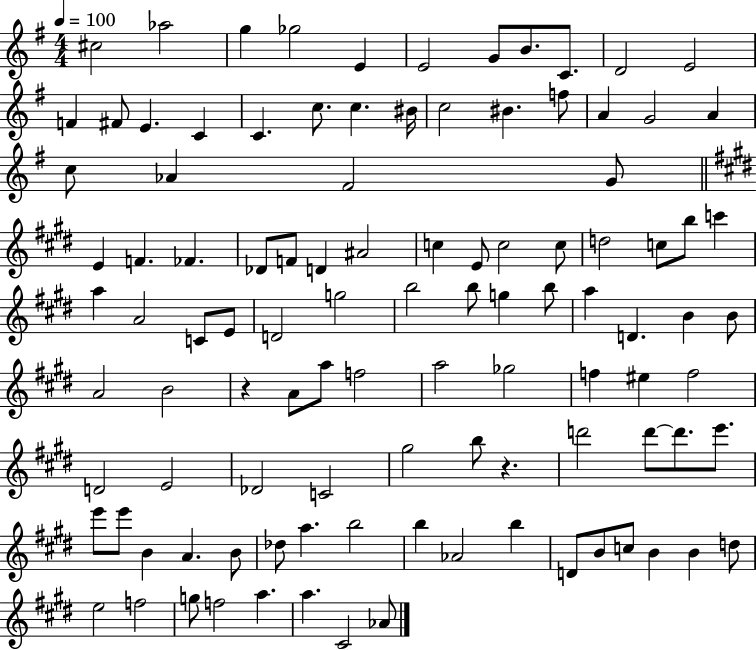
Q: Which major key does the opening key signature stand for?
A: G major